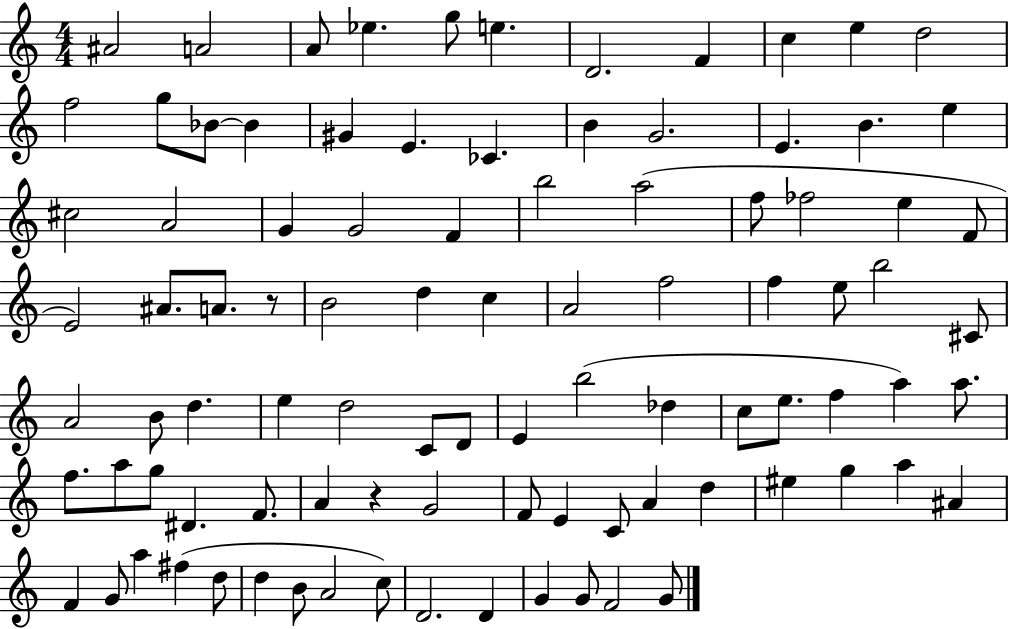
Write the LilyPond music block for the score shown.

{
  \clef treble
  \numericTimeSignature
  \time 4/4
  \key c \major
  ais'2 a'2 | a'8 ees''4. g''8 e''4. | d'2. f'4 | c''4 e''4 d''2 | \break f''2 g''8 bes'8~ bes'4 | gis'4 e'4. ces'4. | b'4 g'2. | e'4. b'4. e''4 | \break cis''2 a'2 | g'4 g'2 f'4 | b''2 a''2( | f''8 fes''2 e''4 f'8 | \break e'2) ais'8. a'8. r8 | b'2 d''4 c''4 | a'2 f''2 | f''4 e''8 b''2 cis'8 | \break a'2 b'8 d''4. | e''4 d''2 c'8 d'8 | e'4 b''2( des''4 | c''8 e''8. f''4 a''4) a''8. | \break f''8. a''8 g''8 dis'4. f'8. | a'4 r4 g'2 | f'8 e'4 c'8 a'4 d''4 | eis''4 g''4 a''4 ais'4 | \break f'4 g'8 a''4 fis''4( d''8 | d''4 b'8 a'2 c''8) | d'2. d'4 | g'4 g'8 f'2 g'8 | \break \bar "|."
}